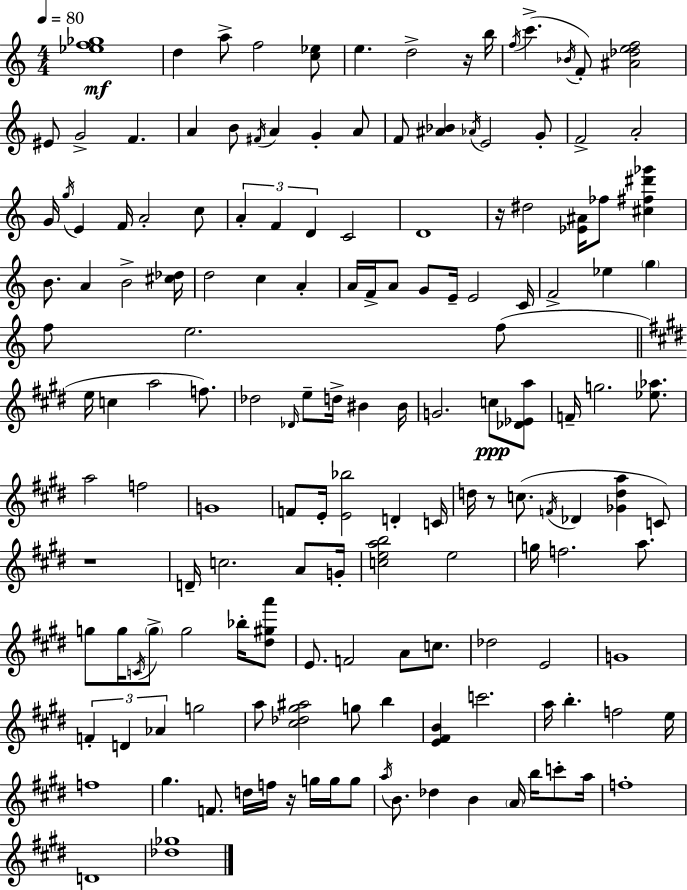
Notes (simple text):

[Eb5,F5,Gb5]/w D5/q A5/e F5/h [C5,Eb5]/e E5/q. D5/h R/s B5/s {F5/s} C6/q. {Bb4/s} F4/e [A#4,Db5,E5,F5]/h E#4/e G4/h F4/q. A4/q B4/e {F#4/s} A4/q G4/q A4/e F4/e [A#4,Bb4]/q {Ab4/s} E4/h G4/e F4/h A4/h G4/s {G5/s} E4/q F4/s A4/h C5/e 3(A4/q F4/q D4/q) C4/h D4/w R/s D#5/h [Eb4,A#4]/s Fb5/e [C#5,F#5,D#6,Gb6]/q B4/e. A4/q B4/h [C#5,Db5]/s D5/h C5/q A4/q A4/s F4/s A4/e G4/e E4/s E4/h C4/s F4/h Eb5/q G5/q F5/e E5/h. F5/e E5/s C5/q A5/h F5/e. Db5/h {Db4/s} E5/e D5/s B#4/q B#4/s G4/h. C5/e [Db4,Eb4,A5]/e F4/s G5/h. [Eb5,Ab5]/e. A5/h F5/h G4/w F4/e E4/s [E4,Bb5]/h D4/q C4/s D5/s R/e C5/e. {F4/s} Db4/q [Gb4,D5,A5]/q C4/e R/w D4/s C5/h. A4/e G4/s [C5,E5,A5,B5]/h E5/h G5/s F5/h. A5/e. G5/e G5/s {C4/s} G5/e G5/h Bb5/s [D#5,G#5,A6]/e E4/e. F4/h A4/e C5/e. Db5/h E4/h G4/w 3(F4/q D4/q Ab4/q) G5/h A5/e [C#5,Db5,G#5,A#5]/h G5/e B5/q [E4,F#4,B4]/q C6/h. A5/s B5/q. F5/h E5/s F5/w G#5/q. F4/e. D5/s F5/s R/s G5/s G5/s G5/e {A5/s} B4/e. Db5/q B4/q A4/s B5/s C6/e A5/s F5/w D4/w [Db5,Gb5]/w